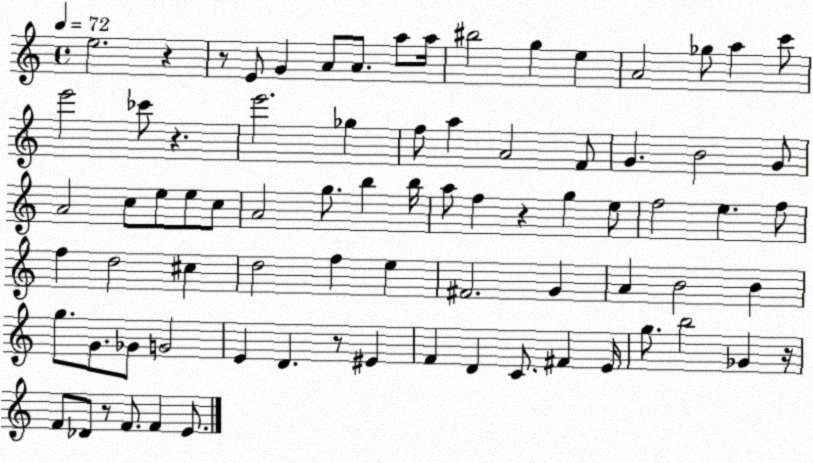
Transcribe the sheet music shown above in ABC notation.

X:1
T:
M:C
L:1/8
Q:1/4=72
K:C
e6 z2 | z E G2 A A3/2 a a/2 | ^b4 g2 e2 | A4 _g a2 c' |
e'4 _c' z3 | e'6 _g2 | f a2 A4 F | G3 B4 G |
A4 c e e c | A4 g3/2 b2 b/2 | a f2 z2 g2 e | f4 e3 f |
f2 d4 ^c2 | d4 f2 e2 | ^F6 G2 | A2 B4 B2 |
g3/2 G3/2 _G =G4 | E2 D3 z ^E2 | F2 D2 C3/2 ^F2 E/2 | g3/2 b4 _G2 z/2 |
F _D z F3/2 F2 E3/2 |]